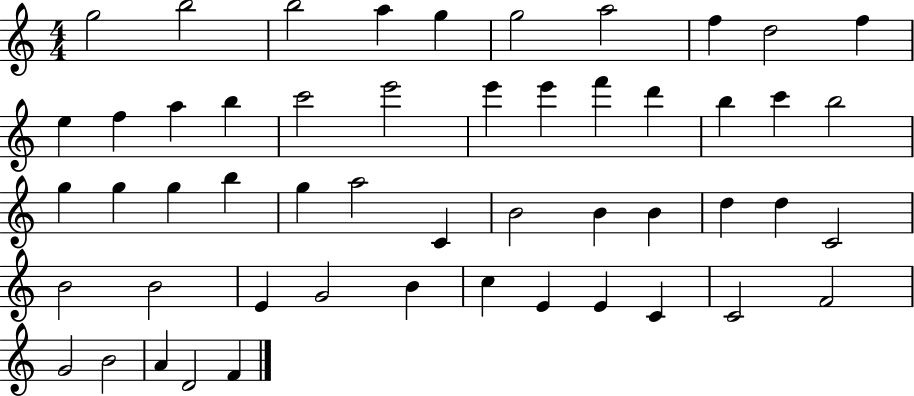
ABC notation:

X:1
T:
M:4/4
L:1/8
K:C
g4 b4 | b4 a2 g2 | g4 a4 | f2 d4 f2 |
e2 f2 a2 b2 | c'4 e'4 | e'2 e'2 f'2 d'2 | b2 c'2 b4 |
g2 g2 g2 b2 | g2 a4 C2 | B4 B2 B2 | d2 d2 C4 |
B4 B4 | E2 G4 B2 | c2 E2 E2 C2 | C4 F4 |
G4 B4 | A2 D4 F2 |]